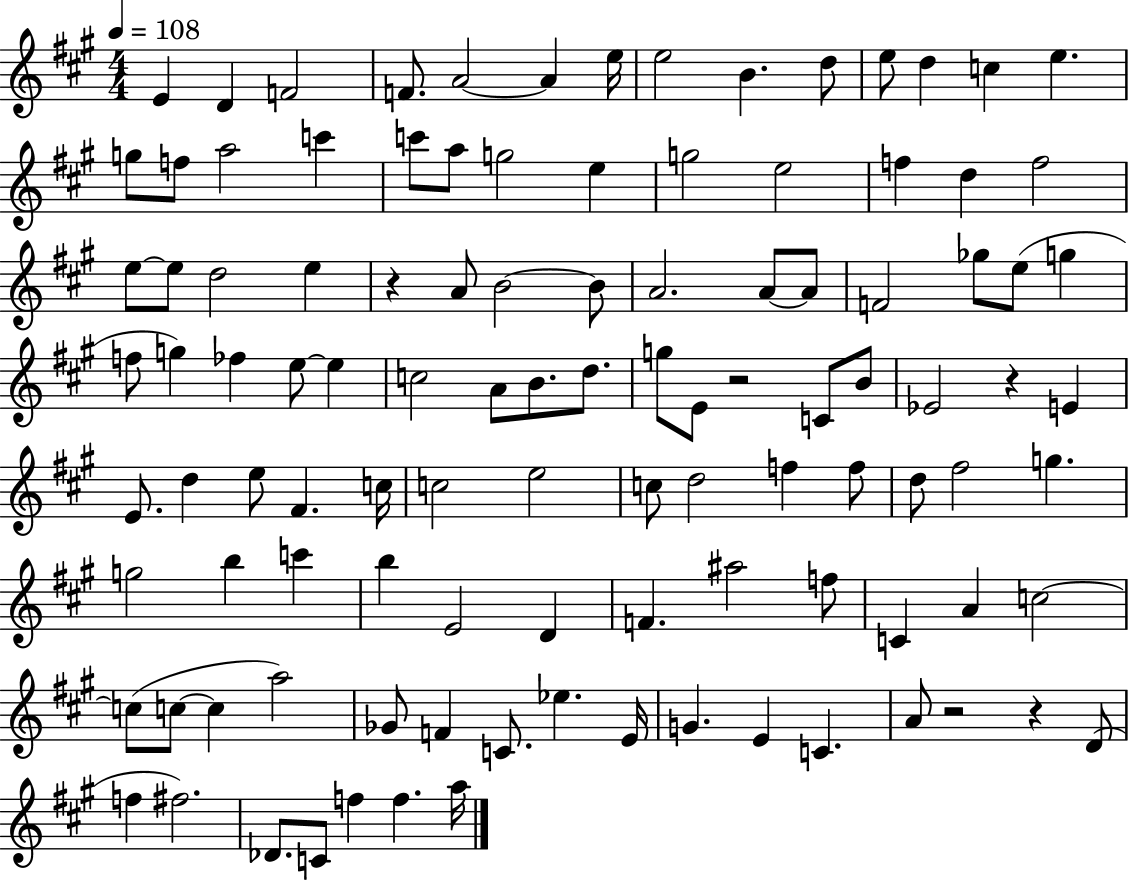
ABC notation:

X:1
T:
M:4/4
L:1/8
Q:1/4=108
K:A
E2 D2 =F4 | =F3/2 A4- A2 e/2 | e4 B3 d | e d2 =c2 e3 |
=g =f a4 =c'2 | =c' a =g4 e2 | =g4 e4 | =f2 d2 =f4 |
e- e d4 e2 | z2 A B4- B | A6 A- A | =F4 _g (e =g2 |
=f =g2) _f2 e- e2 | =c4 A B3/2 d3/2 | =g E z4 =C B | _E4 z2 =E2 |
E3/2 d2 e F3 =c/2 | =c4 e4 | =c d4 =f2 =f | d f4 =g3 |
=g4 b2 =c'2 | b2 E4 D2 | =F3 ^a4 =f | =C2 A2 =c4- |
(=c =c- =c2 a4) | _G =F2 =C3/2 _e3 =E/2 | =G3 E2 =C3 | A z4 z2 (D |
=f2 ^f6) | _D3/2 =C =f2 =f3 a/2 |]